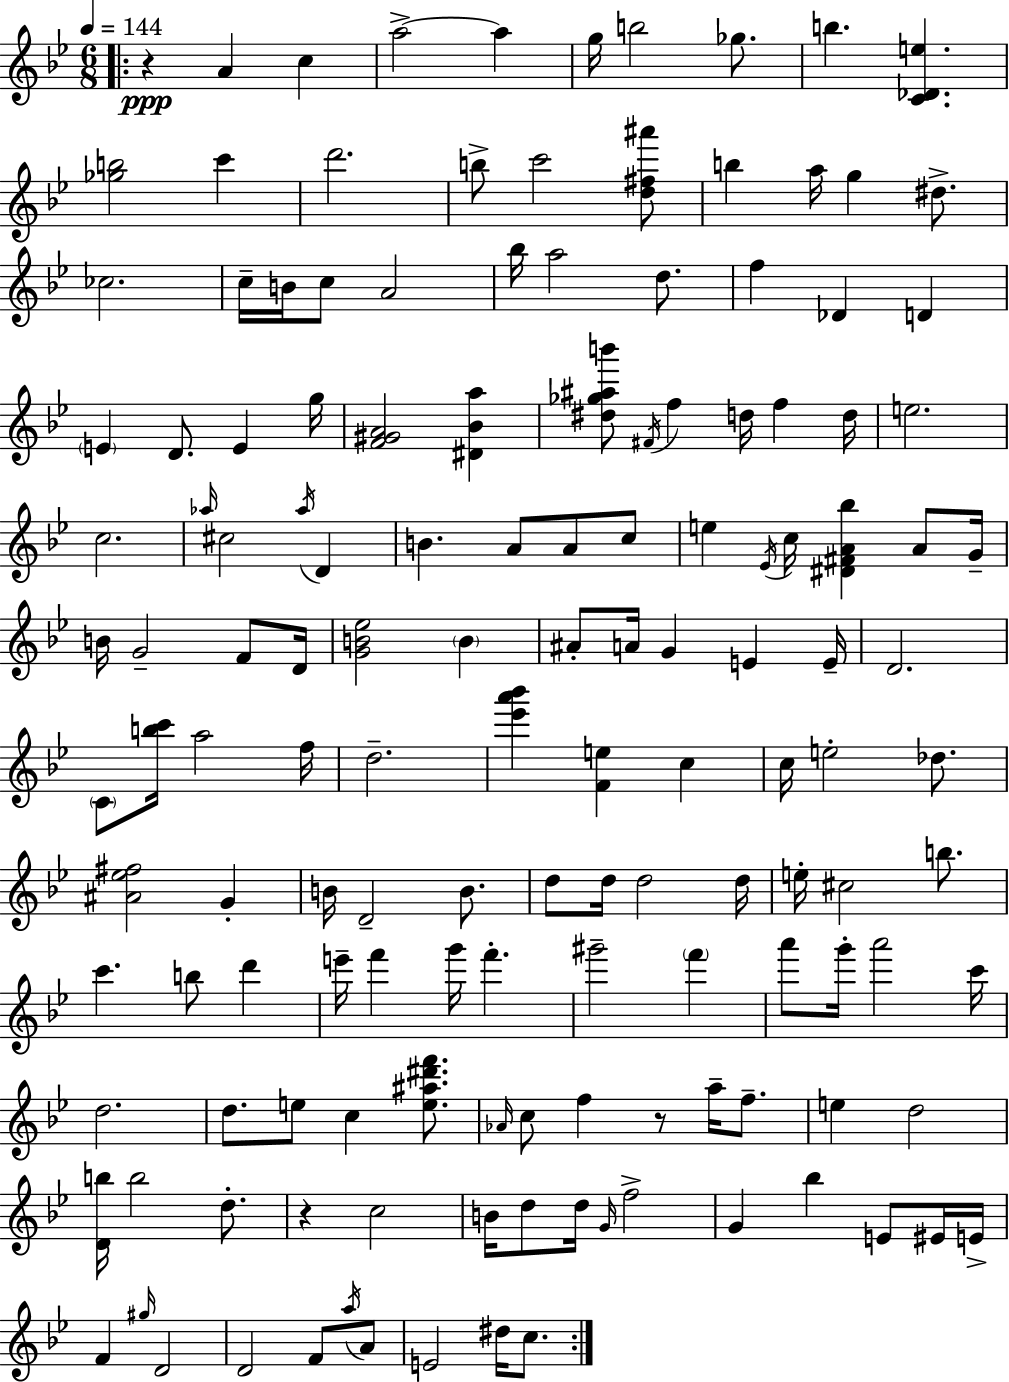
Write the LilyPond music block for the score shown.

{
  \clef treble
  \numericTimeSignature
  \time 6/8
  \key g \minor
  \tempo 4 = 144
  \repeat volta 2 { \bar ".|:" r4\ppp a'4 c''4 | a''2->~ a''4 | g''16 b''2 ges''8. | b''4. <c' des' e''>4. | \break <ges'' b''>2 c'''4 | d'''2. | b''8-> c'''2 <d'' fis'' ais'''>8 | b''4 a''16 g''4 dis''8.-> | \break ces''2. | c''16-- b'16 c''8 a'2 | bes''16 a''2 d''8. | f''4 des'4 d'4 | \break \parenthesize e'4 d'8. e'4 g''16 | <f' gis' a'>2 <dis' bes' a''>4 | <dis'' ges'' ais'' b'''>8 \acciaccatura { fis'16 } f''4 d''16 f''4 d''16 | e''2. | \break c''2. | \grace { aes''16 } cis''2 \acciaccatura { aes''16 } d'4 | b'4. a'8 a'8 c''8 | e''4 \acciaccatura { ees'16 } c''16 <dis' fis' a' bes''>4 a'8 g'16-- | \break b'16 g'2-- f'8 d'16 | <g' b' ees''>2 \parenthesize b'4 | ais'8-. a'16 g'4 e'4 e'16-- | d'2. | \break \parenthesize c'8 <b'' c'''>16 a''2 f''16 | d''2.-- | <ees''' a''' bes'''>4 <f' e''>4 c''4 | c''16 e''2-. des''8. | \break <ais' ees'' fis''>2 g'4-. | b'16 d'2-- b'8. | d''8 d''16 d''2 d''16 | e''16-. cis''2 b''8. | \break c'''4. b''8 d'''4 | e'''16-- f'''4 g'''16 f'''4.-. | gis'''2-- \parenthesize f'''4 | a'''8 g'''16-. a'''2 c'''16 | \break d''2. | d''8. e''8 c''4 <e'' ais'' dis''' f'''>8. | \grace { aes'16 } c''8 f''4 r8 a''16-- f''8.-- | e''4 d''2 | \break <d' b''>16 b''2 d''8.-. | r4 c''2 | b'16 d''8 d''16 \grace { g'16 } f''2-> | g'4 bes''4 e'8 eis'16 e'16-> | \break f'4 \grace { gis''16 } d'2 | d'2 f'8 \acciaccatura { a''16 } a'8 | e'2 dis''16 c''8. | }
}